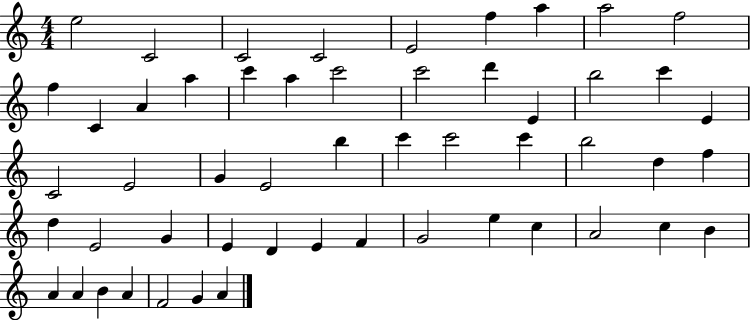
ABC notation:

X:1
T:
M:4/4
L:1/8
K:C
e4 C4 | C4 C4 | E4 f2 a2 | a4 f4 |
f2 C2 A2 a2 | c'2 a2 c'4 | c'4 d'2 E2 | b4 c'2 E2 |
C4 E4 | G2 E4 b2 | c'2 c'4 c'2 | b4 d2 f2 |
d2 E4 G2 | E2 D2 E2 F2 | G4 e2 c2 | A4 c2 B2 |
A2 A2 B2 A2 | F4 G2 A2 |]